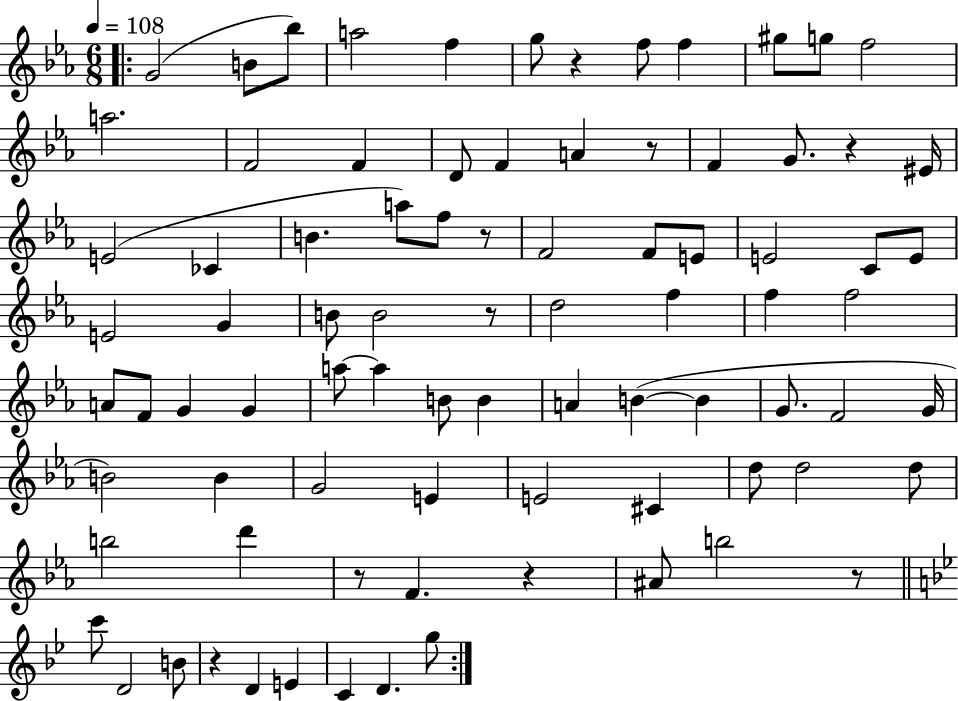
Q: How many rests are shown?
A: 9